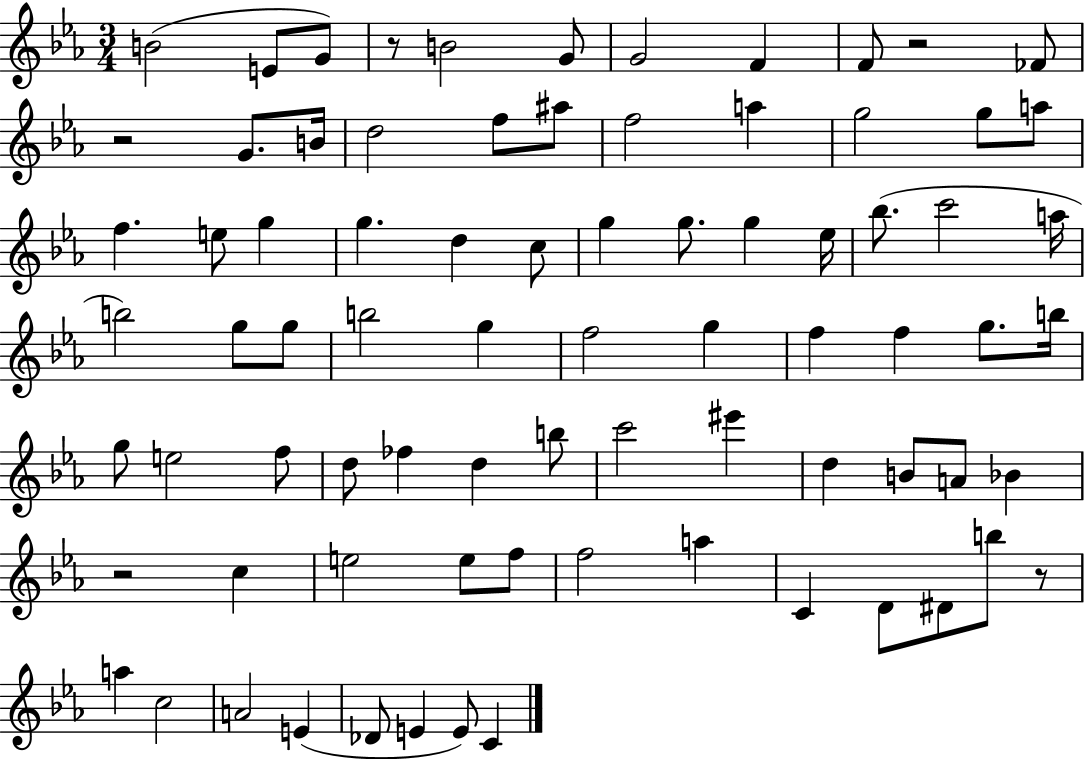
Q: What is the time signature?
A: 3/4